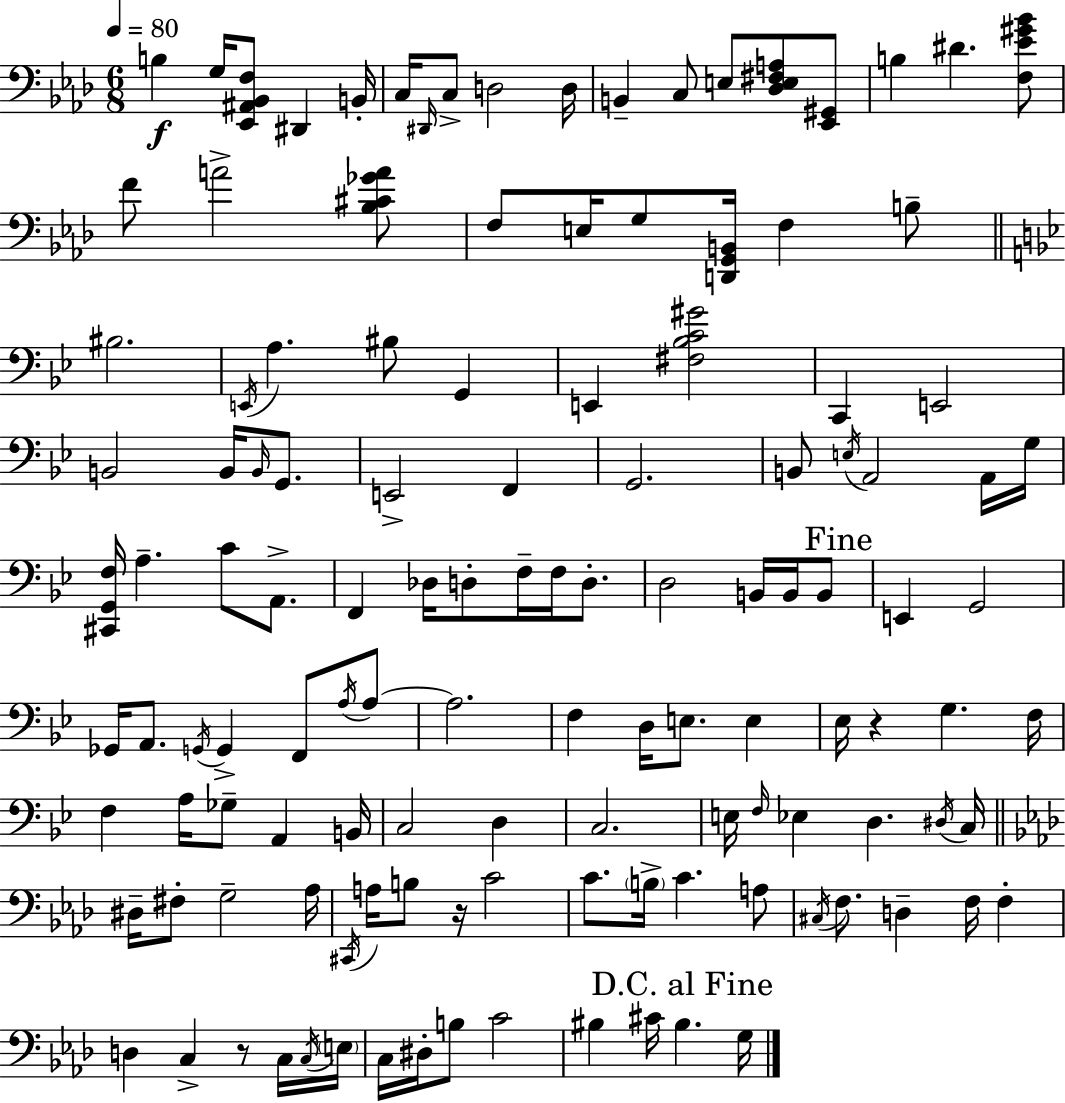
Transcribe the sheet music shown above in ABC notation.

X:1
T:
M:6/8
L:1/8
Q:1/4=80
K:Fm clef=bass
!f!=B,2 G,/2 [E,,^A,,_B,,F,] ^D,,2 .=B,,/2 | C,/2 {^D,,/2} !accent!C, =D,4 =D,/2 | !tenuto!=B,,2 C, =E, [D,=E,^F,=A,] [_E,,^G,,] | =B,2 ^D3 [F,E^G_B] |
F !accent!=A4 [B,^C_G=A] | F, =E,/2 G, [=D,,G,,=B,,]/2 F,2 !tenuto!=B, ||
K:Bb clef=bass
^B,6 | {/=E,,/2} A,3 ^B, G,,2 | =E,,2 [^F,B,C^G]4 | C,,2 =E,,4 |
=B,,4 =B,,/2 {=B,,/2} G,,3/2 | !accent!=E,,4 F,,2 | G,,6 | =B,, {/=E,/2} A,,4 A,,/2 G,/2 |
[^C,,G,,F,]/2 !tenuto!A,3 =C !accent!A,,3/2 | F,,2 _D,/2 .=D, !tenuto!F,/2 F,/2 .=D,3/2 | D,4 =B,,/2 =B,,/2 =B,, "^Fine"| =E,,2 G,,4 |
_G,,/2 A,,3/2 {/=G,,/2} !accent!=G,,2 F,, {/A,/2} A,- | A,6 | F,2 D,/2 =E,3/2 =E,2 | E,/2 z2 G,3 F,/2 |
F,2 A,/2 !tenuto!_G, A,,2 =B,,/2 | C,4 D,2 | C,6 | =E,/2 {F,/2} _E,2 D,3 {/^D,/2} C,/2 ||
K:Ab clef=bass
!tenuto!^D,/2 .^F, !tenuto!G,4 A,/2 | {/^C,,/2} =A,/2 =B, z/2 =C4 | C3/2 !accent!=B,/2 C3 =A, | {/^C,/2} F,3/2 !tenuto!=D,2 F,/2 .F,2 |
=D,2 !accent!C,2 z C,/2 {/C,/2} =E,/2 | C,/2 .^D,/2 =B, C4 | ^B,2 ^C/2 ^B,3 G,/2 "^D.C. al Fine"|]